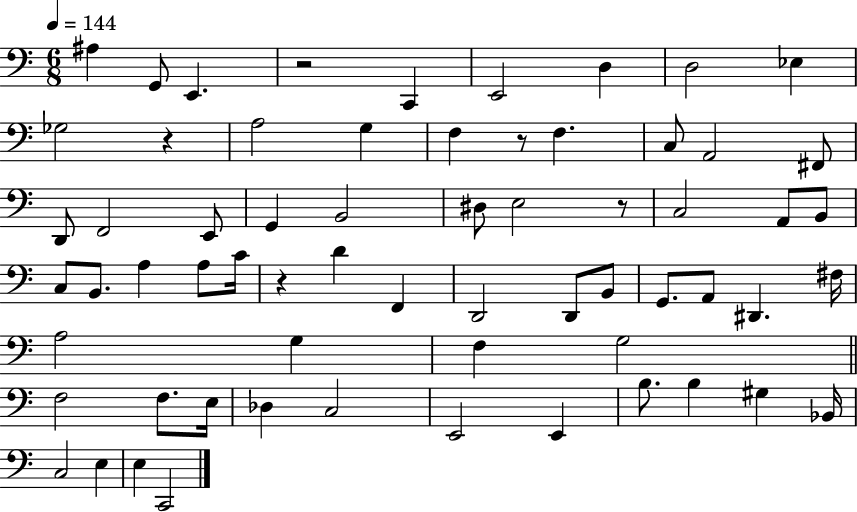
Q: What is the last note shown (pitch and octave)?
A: C2